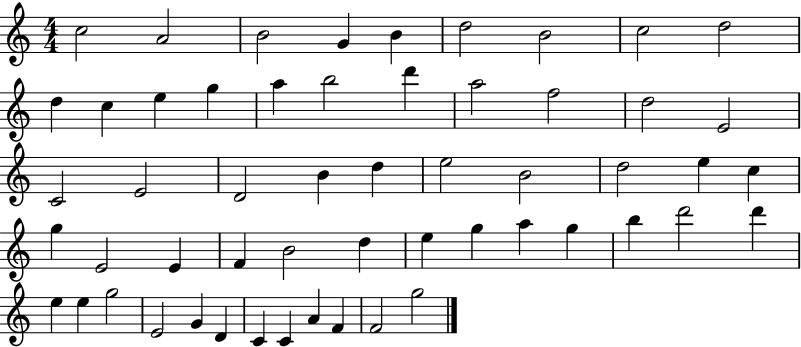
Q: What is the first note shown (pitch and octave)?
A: C5